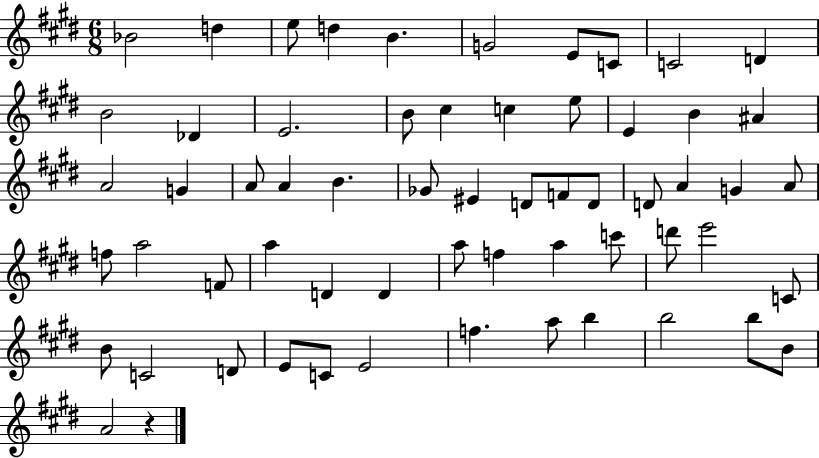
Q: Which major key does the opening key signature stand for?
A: E major